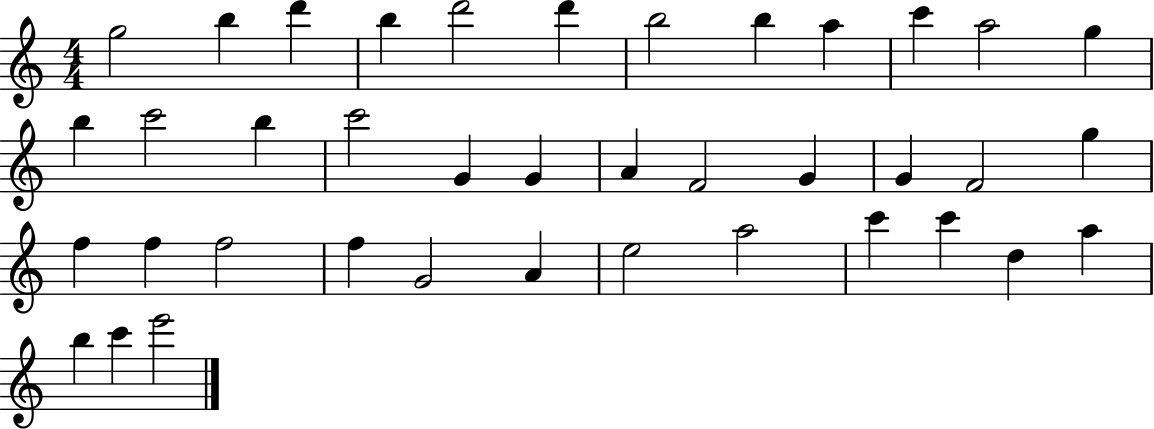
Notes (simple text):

G5/h B5/q D6/q B5/q D6/h D6/q B5/h B5/q A5/q C6/q A5/h G5/q B5/q C6/h B5/q C6/h G4/q G4/q A4/q F4/h G4/q G4/q F4/h G5/q F5/q F5/q F5/h F5/q G4/h A4/q E5/h A5/h C6/q C6/q D5/q A5/q B5/q C6/q E6/h